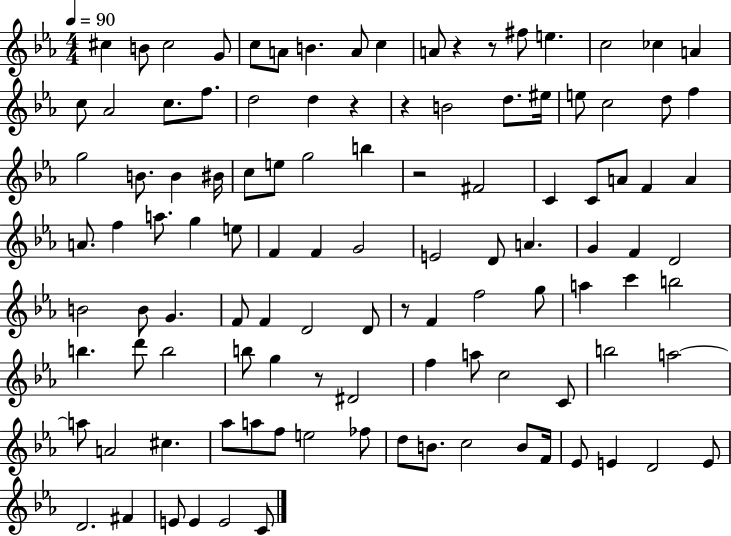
C#5/q B4/e C#5/h G4/e C5/e A4/e B4/q. A4/e C5/q A4/e R/q R/e F#5/e E5/q. C5/h Cb5/q A4/q C5/e Ab4/h C5/e. F5/e. D5/h D5/q R/q R/q B4/h D5/e. E#5/s E5/e C5/h D5/e F5/q G5/h B4/e. B4/q B#4/s C5/e E5/e G5/h B5/q R/h F#4/h C4/q C4/e A4/e F4/q A4/q A4/e. F5/q A5/e. G5/q E5/e F4/q F4/q G4/h E4/h D4/e A4/q. G4/q F4/q D4/h B4/h B4/e G4/q. F4/e F4/q D4/h D4/e R/e F4/q F5/h G5/e A5/q C6/q B5/h B5/q. D6/e B5/h B5/e G5/q R/e D#4/h F5/q A5/e C5/h C4/e B5/h A5/h A5/e A4/h C#5/q. Ab5/e A5/e F5/e E5/h Fb5/e D5/e B4/e. C5/h B4/e F4/s Eb4/e E4/q D4/h E4/e D4/h. F#4/q E4/e E4/q E4/h C4/e